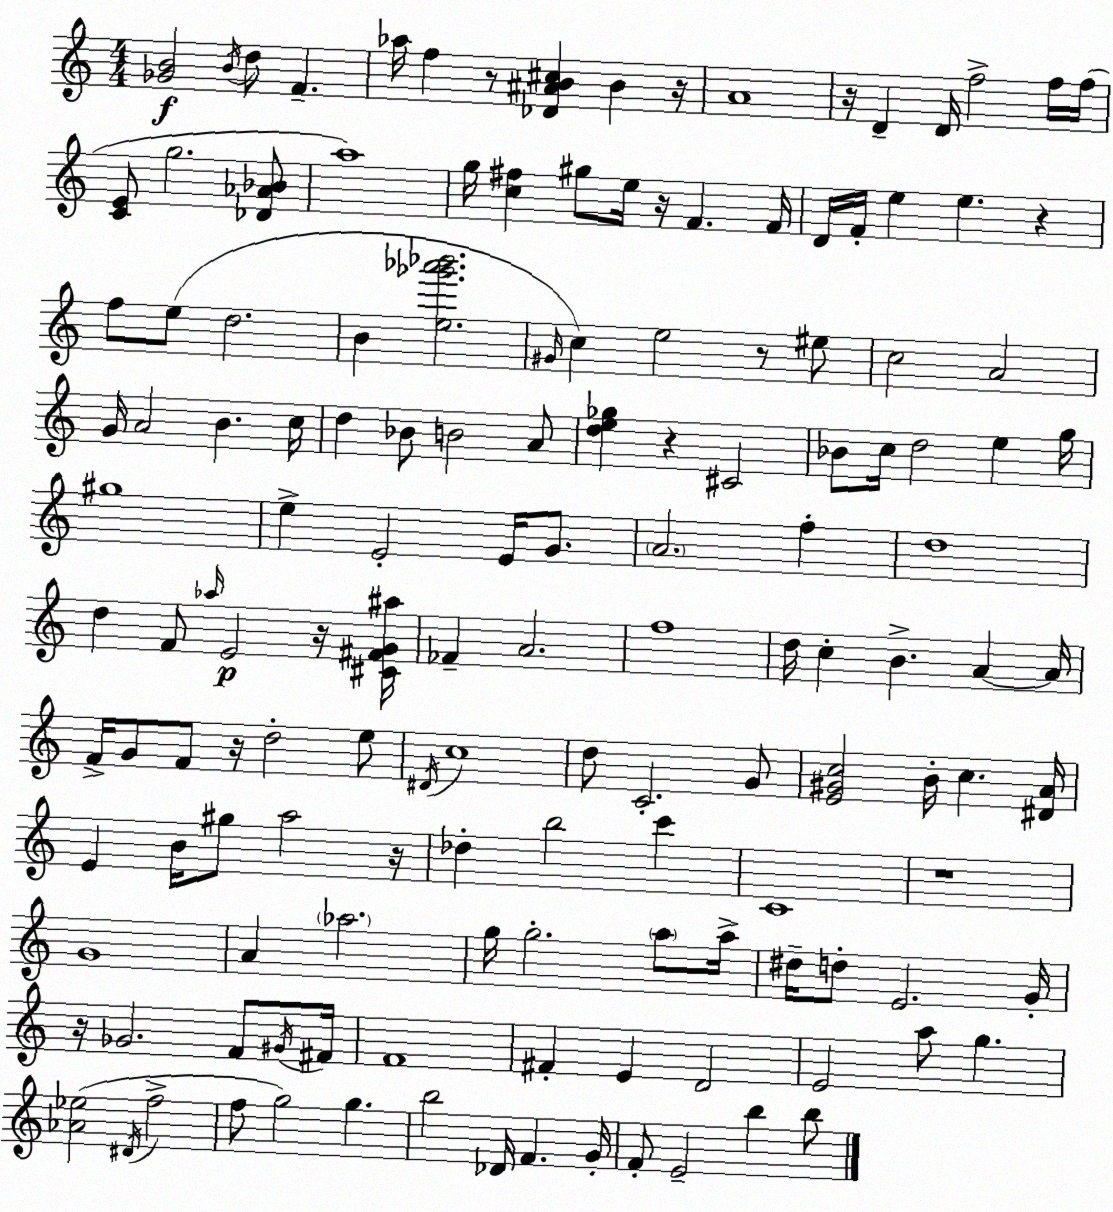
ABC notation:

X:1
T:
M:4/4
L:1/8
K:Am
!f![_GB]4 {/B/2} d !tenuto!F3 | _a/2 f2 z [_D^AB^c]2 B2 z/2 | A8 | z/2 !tenuto!D2 D/2 !accent!f4 f/2 (f/2 |
[CE] g6 [_D_A_B] | a8) | g/2 [c^f]2 ^g e/2 z/2 =F3 =F/2 | D/2 .F/2 e2 e3 z2 |
f (e d6 | B2 [e_g'_a'_b']6 | {^G/2} c2) e4 z ^e | c4 A4 |
G/2 A4 B3 c/2 | d2 _B =B4 A | [de_g]2 z2 ^C4 | _B c/2 d4 e2 g/2 |
^g8 | !accent!e2 .E4 E/2 G3/2 | A6 .f2 | d8 |
d2 F {_a/2} !p!E4 z/2 [^C^FG^a]/2 | !tenuto!_F2 A6 | f8 | d/2 .c2 !accent!B3 A2- A/2 |
!accent!F/2 G F z/2 .d4 e | {/^D/2} c8 | d .C6 G | [E^Gc]4 .B/2 c3 [^DA]/2 |
E2 B/2 ^g a4 z/2 | ._d2 b4 c'2 | C8 | z8 |
G8 | A2 _a6 | g/2 .g6 a !accent!a/2 | !tenuto!^d/2 .=d E6 .G/2 |
z/2 _G6 F {/^G/2} ^F/2 | F8 | .^F2 E2 D4 | E4 a g3 |
([_A_e]4 {/^D/2} !accent!f4 | f g4) g3 | b4 _D/2 F3 .G/2 | .F !tenuto!E4 b2 b |]